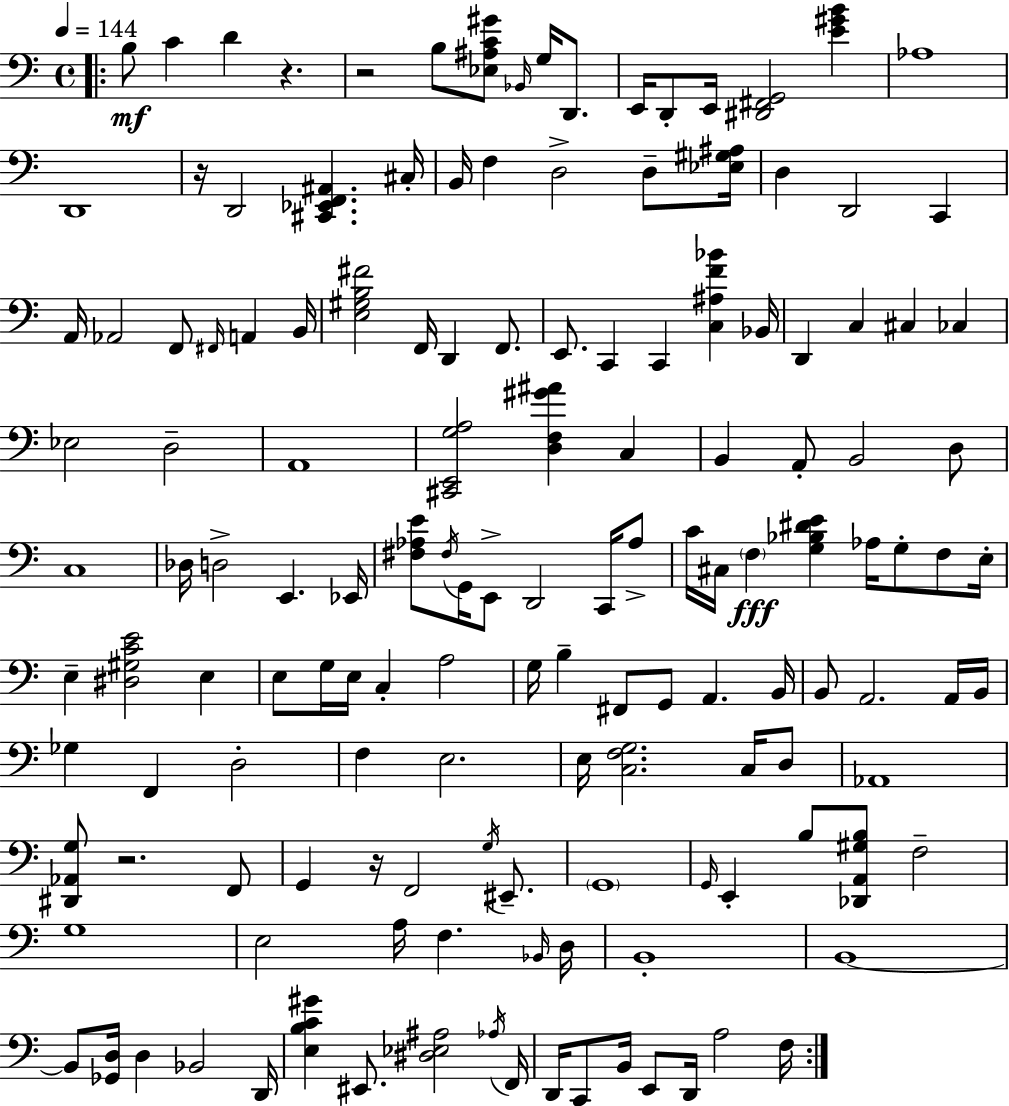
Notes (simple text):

B3/e C4/q D4/q R/q. R/h B3/e [Eb3,A#3,C4,G#4]/e {Bb2/s} G3/s D2/e. E2/s D2/e E2/s [D#2,F#2,G2]/h [E4,G#4,B4]/q Ab3/w D2/w R/s D2/h [C#2,Eb2,F2,A#2]/q. C#3/s B2/s F3/q D3/h D3/e [Eb3,G#3,A#3]/s D3/q D2/h C2/q A2/s Ab2/h F2/e {F#2/s} A2/q B2/s [E3,G#3,B3,F#4]/h F2/s D2/q F2/e. E2/e. C2/q C2/q [C3,A#3,F4,Bb4]/q Bb2/s D2/q C3/q C#3/q Cb3/q Eb3/h D3/h A2/w [C#2,E2,G3,A3]/h [D3,F3,G#4,A#4]/q C3/q B2/q A2/e B2/h D3/e C3/w Db3/s D3/h E2/q. Eb2/s [F#3,Ab3,E4]/e {F#3/s} G2/s E2/e D2/h C2/s Ab3/e C4/s C#3/s F3/q [G3,Bb3,D#4,E4]/q Ab3/s G3/e F3/e E3/s E3/q [D#3,G#3,C4,E4]/h E3/q E3/e G3/s E3/s C3/q A3/h G3/s B3/q F#2/e G2/e A2/q. B2/s B2/e A2/h. A2/s B2/s Gb3/q F2/q D3/h F3/q E3/h. E3/s [C3,F3,G3]/h. C3/s D3/e Ab2/w [D#2,Ab2,G3]/e R/h. F2/e G2/q R/s F2/h {G3/s} E#2/e. G2/w {G2/s} E2/q B3/e [Db2,A2,G#3,B3]/e F3/h G3/w E3/h A3/s F3/q. {Bb2/s} D3/s B2/w B2/w B2/e [Gb2,D3]/s D3/q Bb2/h D2/s [E3,B3,C4,G#4]/q E#2/e. [D#3,Eb3,A#3]/h {Ab3/s} F2/s D2/s C2/e B2/s E2/e D2/s A3/h F3/s